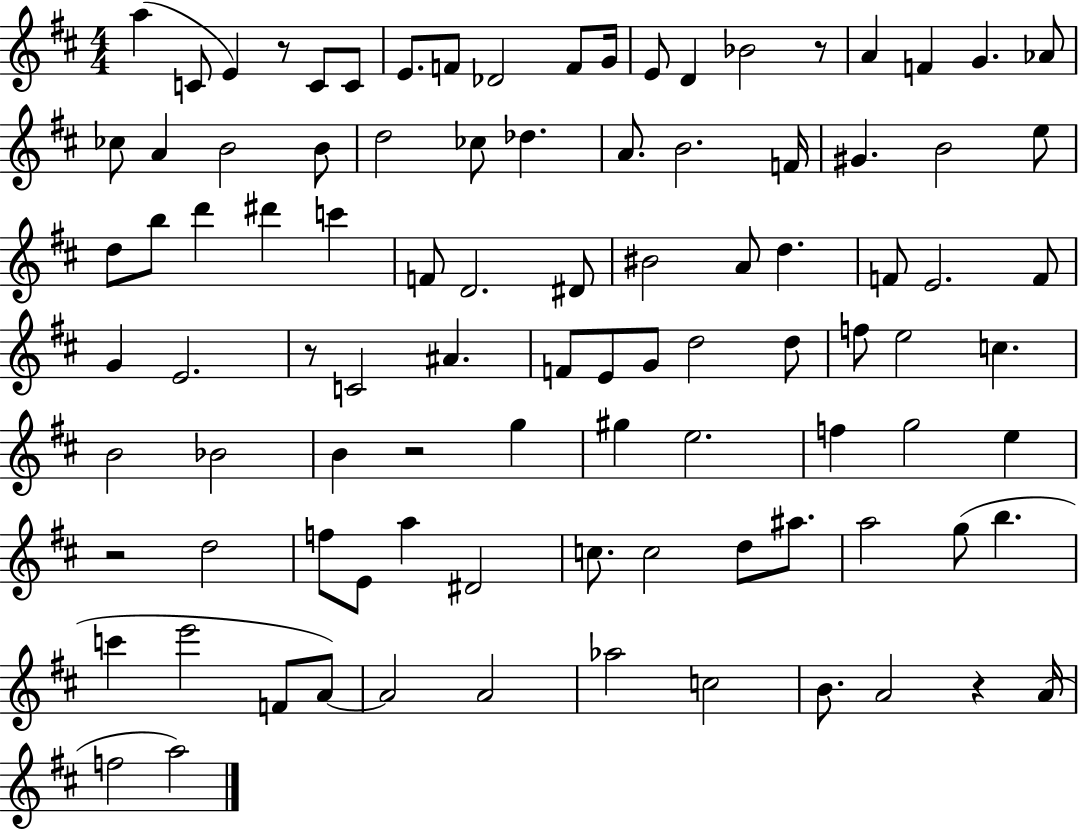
X:1
T:
M:4/4
L:1/8
K:D
(a2 =C E2) z =C =C | E3/2 =F _D4 =F G/2 | E D2 _B4 z | A2 =F2 G3 _A |
_c A2 B4 B | d4 _c _d3 | A3/2 B6 =F/2 | ^G3 B4 e |
d b d'2 ^d'2 =c'2 | =F D6 ^D | ^B4 A d3 | =F E6 =F |
G2 E6 | z =C4 ^A3 | =F E G d4 d | =f e4 =c3 |
B4 _B4 | B2 z4 g2 | ^g2 e6 | =f2 g4 e2 |
z4 d4 | =f E a2 ^D4 | =c3/2 =c4 d ^a3/2 | a4 (g b3 |
=c'2 e'4 =F A-) | A4 A4 | _a4 =c4 | B3/2 A4 z2 (A/2 |
=f4 a4) |]